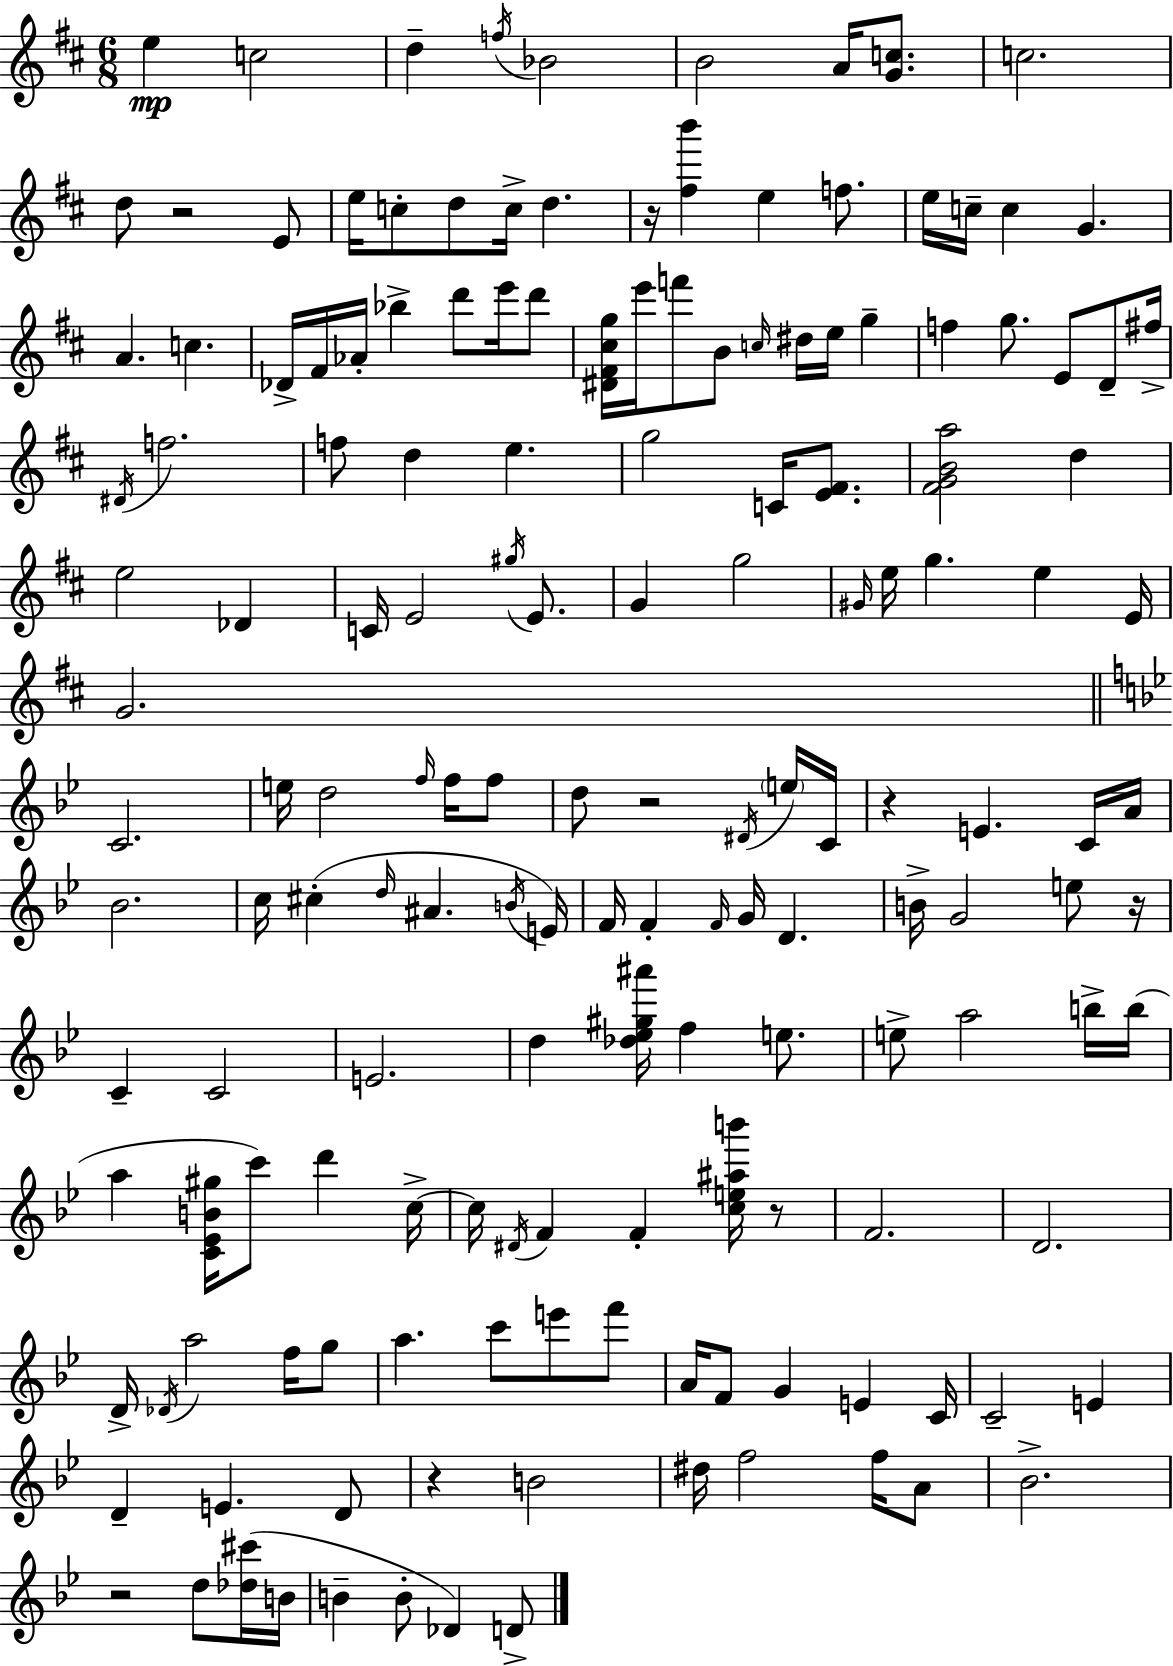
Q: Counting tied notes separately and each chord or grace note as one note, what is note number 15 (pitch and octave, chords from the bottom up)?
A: C5